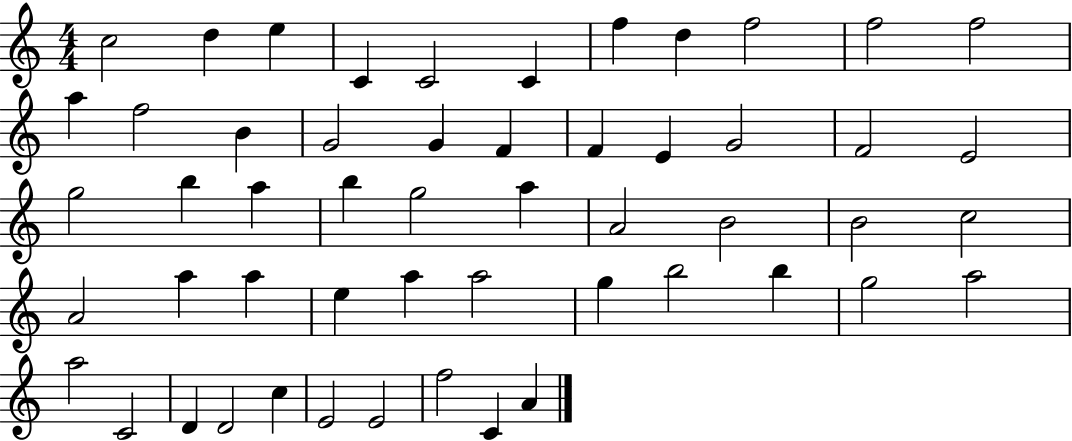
X:1
T:
M:4/4
L:1/8
K:C
c4 d2 e2 | C2 C4 C2 | f2 d2 f4 | f4 f4 |
a2 f4 B2 | G4 G2 F2 | F2 E2 G4 | F4 E4 |
g4 b2 a2 | b2 g4 a2 | A4 B4 | B4 c4 |
A4 a2 a2 | e2 a2 a4 | g2 b4 b2 | g4 a4 |
a4 C4 | D2 D4 c2 | E4 E4 | f4 C2 A2 |]